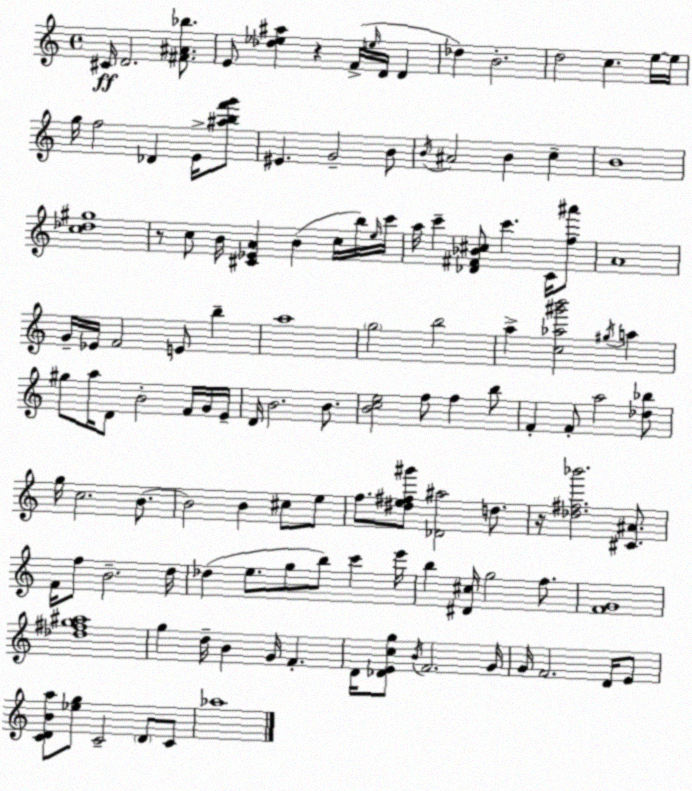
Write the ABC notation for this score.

X:1
T:
M:C
L:1/8
K:Am
!ff!^C/2 D6 [^F^A_b]3/2 | E [_d_e^a]2 z2 (!accent!F/2 {=e/2} =D/2 =D2 | _d2) .B6 | d4 c3 e/2- e/2 |
g/2 f4 _D2 !accent!E/2 [^abf'g'] | ^E3 !tenuto!G4 B | {/B/2} ^A4 B2 !tenuto!c2 | B8 |
[c_d^g]8 | z c B/2 [^C_EA]2 (B2 =c/2 b/2) {=e/2} =c'/2 | a/2 !tenuto!c'2 [_D^F_B^c] =c'3 =C/2 [=f^a'] | A8 |
!tenuto!G/2 _E/2 F4 =E !tenuto!b2 | a8 | g4 b4 | !accent!a2 [c_a^g'b']4 {/^g/2} =a2 |
^g a/2 D .B4 F/2 =G/2 !tenuto!E/2 | D/2 B6 B3/2 | [Bce]4 f f2 b | .F2 .F a4 [_d_b] |
g/2 c6 B3/2- | B4 B2 ^c e | f3/2 [^de^f^g'] [_D^a]4 =d3/2 | z/2 [_d^f_b']6 [^C^A]3/2 |
F/2 f !tenuto!B6 d/2 | (_d2 e3/2 g b) c'2 e'/2 | b2 [^D^c]/2 g4 f3/2 | [FG]8 |
[_d^fg^a]8 | g2 !tenuto!d/2 B2 G/2 .F3 | D/2 [_DEcg] {/B/2} F6 G/2 | G/2 F6 D/2 E |
[CDBa] [_eg] !tenuto!C4 D C | _a8 |]